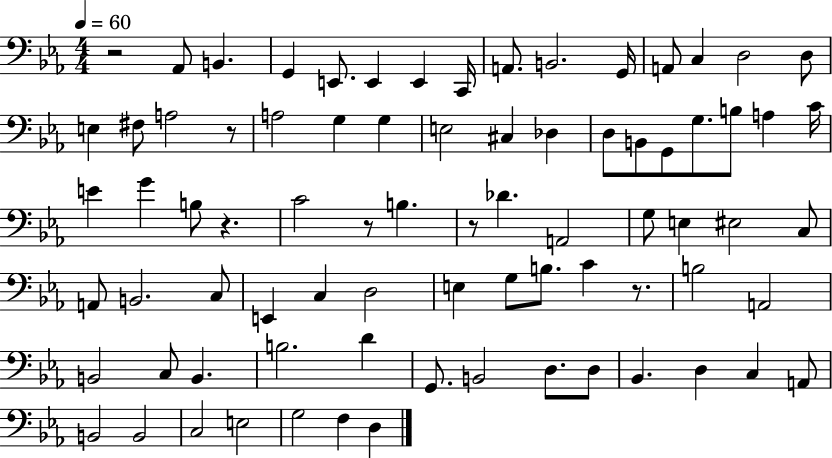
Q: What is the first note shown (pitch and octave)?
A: Ab2